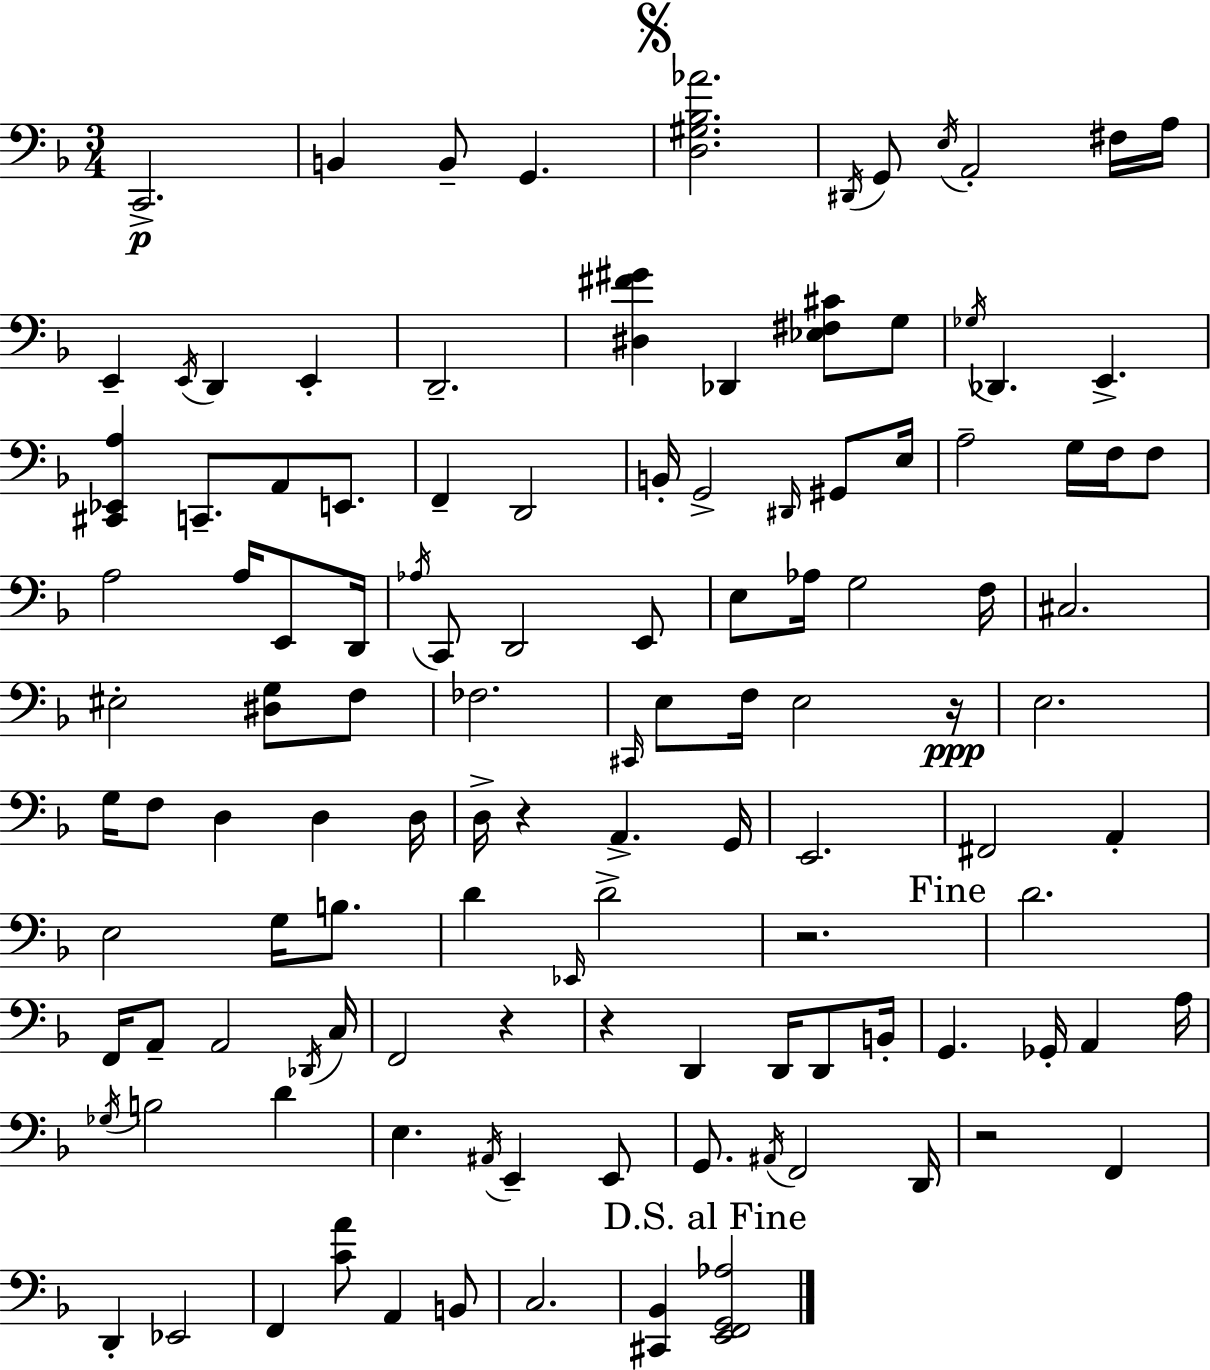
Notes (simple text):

C2/h. B2/q B2/e G2/q. [D3,G#3,Bb3,Ab4]/h. {D#2/s} G2/e {E3/s} A2/h F#3/s A3/s E2/q {E2/s} D2/q E2/q D2/h. [D#3,F#4,G#4]/q Db2/q [Eb3,F#3,C#4]/e G3/e {Gb3/s} Db2/q. E2/q. [C#2,Eb2,A3]/q C2/e. A2/e E2/e. F2/q D2/h B2/s G2/h {D#2/s} G#2/e E3/s A3/h G3/s F3/s F3/e A3/h A3/s E2/e D2/s {Ab3/s} C2/e D2/h E2/e E3/e Ab3/s G3/h F3/s C#3/h. E#3/h [D#3,G3]/e F3/e Fb3/h. {C#2/s} E3/e F3/s E3/h R/s E3/h. G3/s F3/e D3/q D3/q D3/s D3/s R/q A2/q. G2/s E2/h. F#2/h A2/q E3/h G3/s B3/e. D4/q {Eb2/s} D4/h R/h. D4/h. F2/s A2/e A2/h {Db2/s} C3/s F2/h R/q R/q D2/q D2/s D2/e B2/s G2/q. Gb2/s A2/q A3/s {Gb3/s} B3/h D4/q E3/q. {A#2/s} E2/q E2/e G2/e. {A#2/s} F2/h D2/s R/h F2/q D2/q Eb2/h F2/q [C4,A4]/e A2/q B2/e C3/h. [C#2,Bb2]/q [E2,F2,G2,Ab3]/h